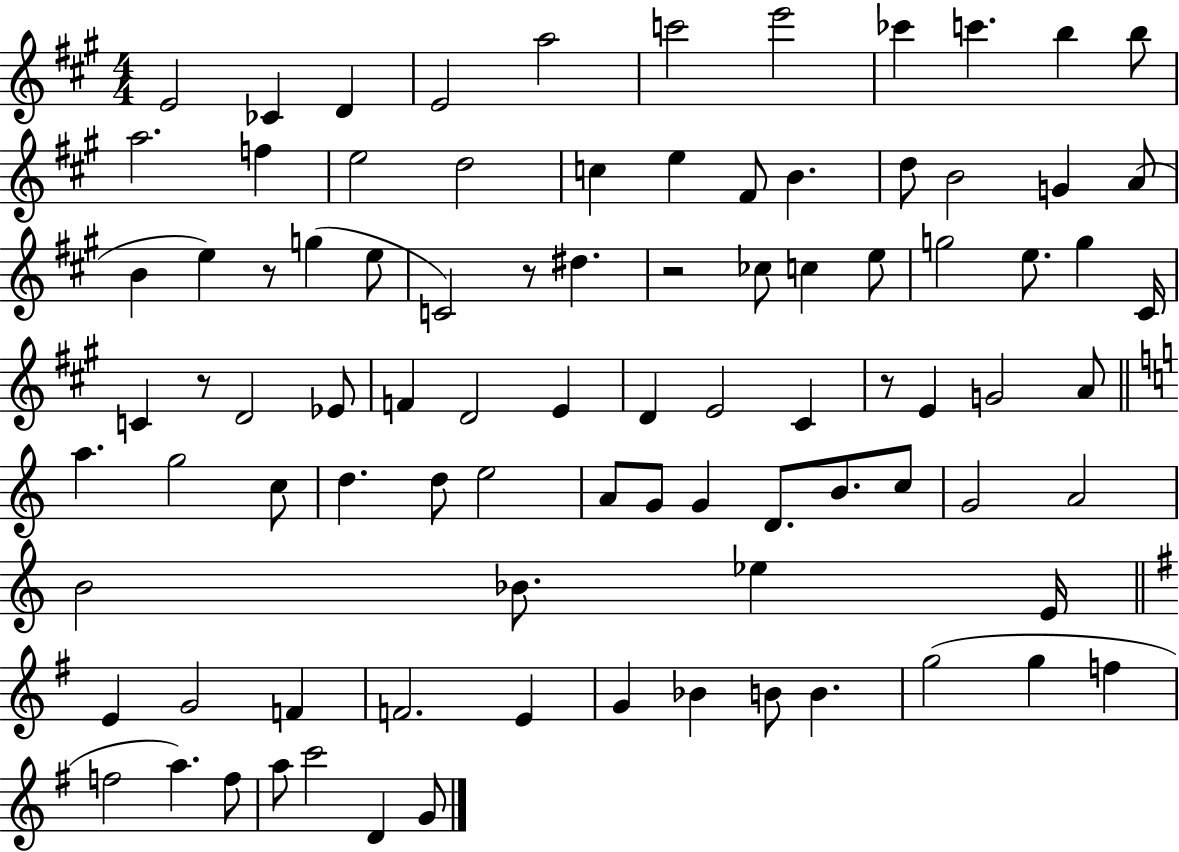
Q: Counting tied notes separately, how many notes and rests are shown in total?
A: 90